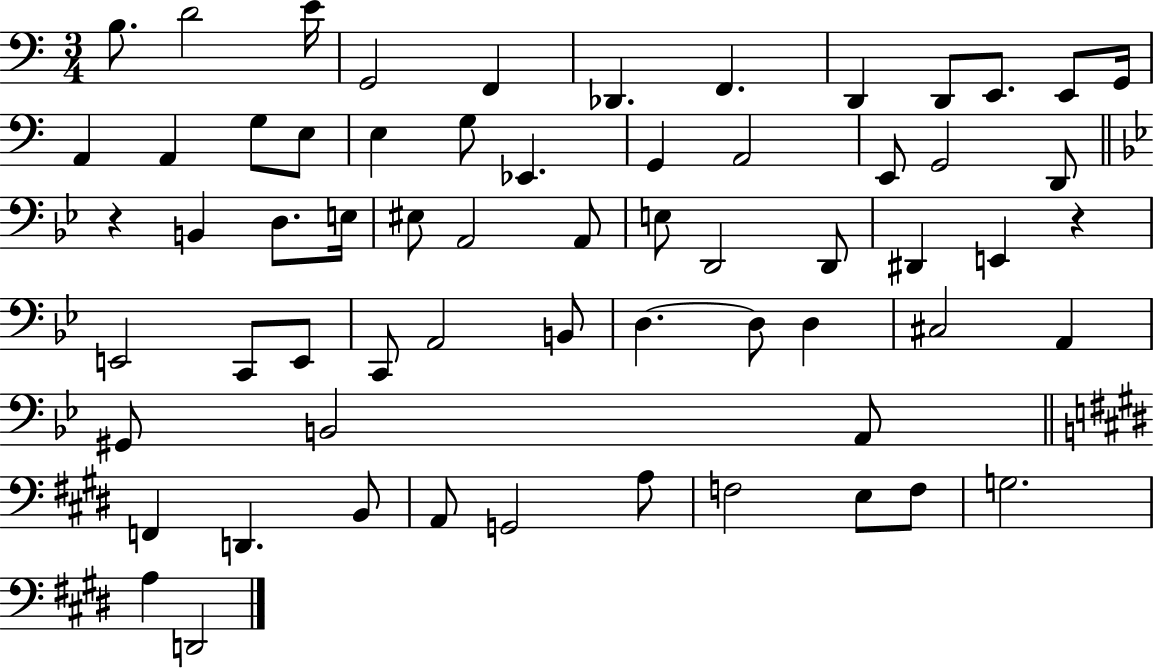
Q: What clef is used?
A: bass